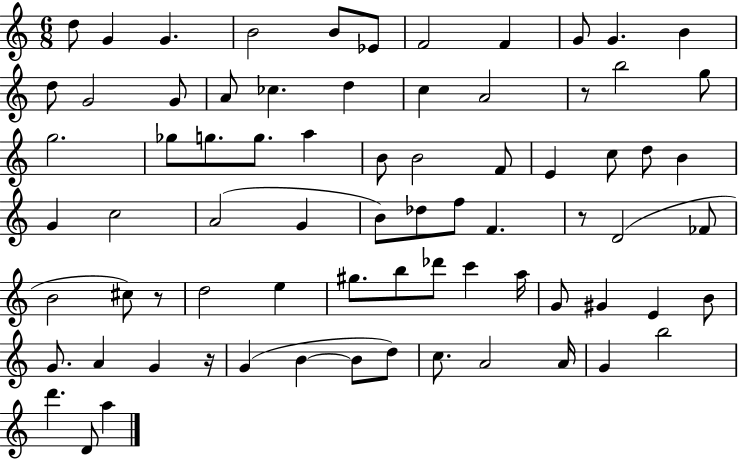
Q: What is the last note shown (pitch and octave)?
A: A5